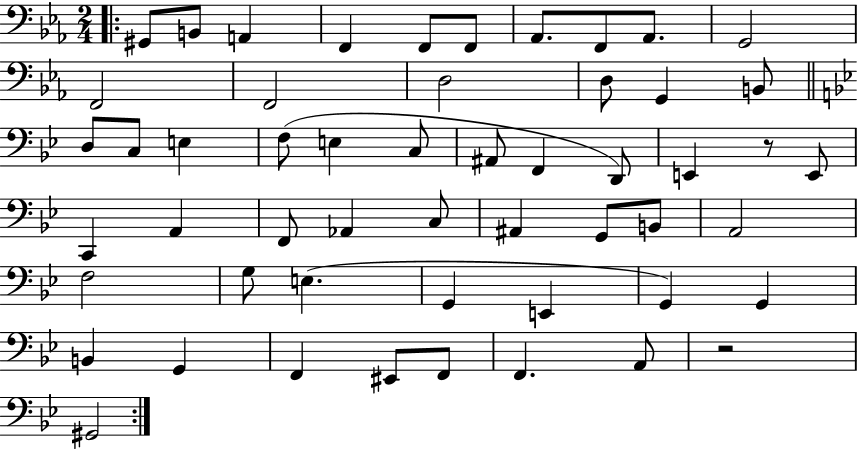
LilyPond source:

{
  \clef bass
  \numericTimeSignature
  \time 2/4
  \key ees \major
  \repeat volta 2 { \bar ".|:" gis,8 b,8 a,4 | f,4 f,8 f,8 | aes,8. f,8 aes,8. | g,2 | \break f,2 | f,2 | d2 | d8 g,4 b,8 | \break \bar "||" \break \key bes \major d8 c8 e4 | f8( e4 c8 | ais,8 f,4 d,8) | e,4 r8 e,8 | \break c,4 a,4 | f,8 aes,4 c8 | ais,4 g,8 b,8 | a,2 | \break f2 | g8 e4.( | g,4 e,4 | g,4) g,4 | \break b,4 g,4 | f,4 eis,8 f,8 | f,4. a,8 | r2 | \break gis,2 | }
}